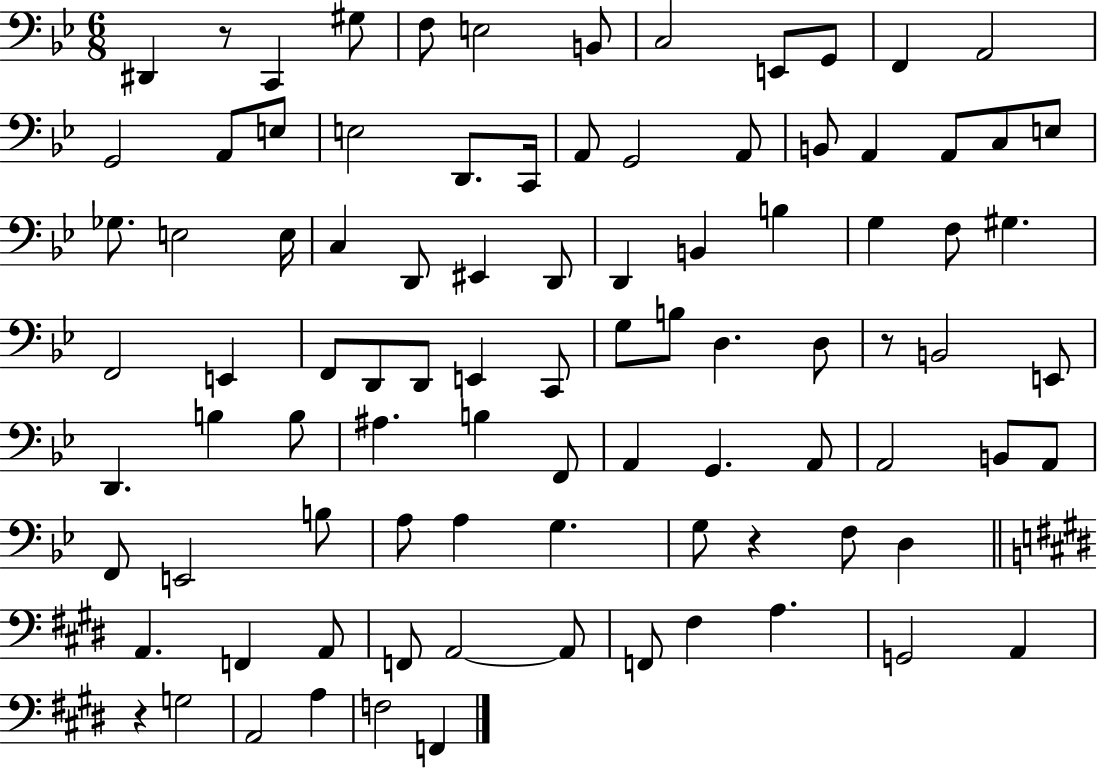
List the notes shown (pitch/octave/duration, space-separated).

D#2/q R/e C2/q G#3/e F3/e E3/h B2/e C3/h E2/e G2/e F2/q A2/h G2/h A2/e E3/e E3/h D2/e. C2/s A2/e G2/h A2/e B2/e A2/q A2/e C3/e E3/e Gb3/e. E3/h E3/s C3/q D2/e E#2/q D2/e D2/q B2/q B3/q G3/q F3/e G#3/q. F2/h E2/q F2/e D2/e D2/e E2/q C2/e G3/e B3/e D3/q. D3/e R/e B2/h E2/e D2/q. B3/q B3/e A#3/q. B3/q F2/e A2/q G2/q. A2/e A2/h B2/e A2/e F2/e E2/h B3/e A3/e A3/q G3/q. G3/e R/q F3/e D3/q A2/q. F2/q A2/e F2/e A2/h A2/e F2/e F#3/q A3/q. G2/h A2/q R/q G3/h A2/h A3/q F3/h F2/q